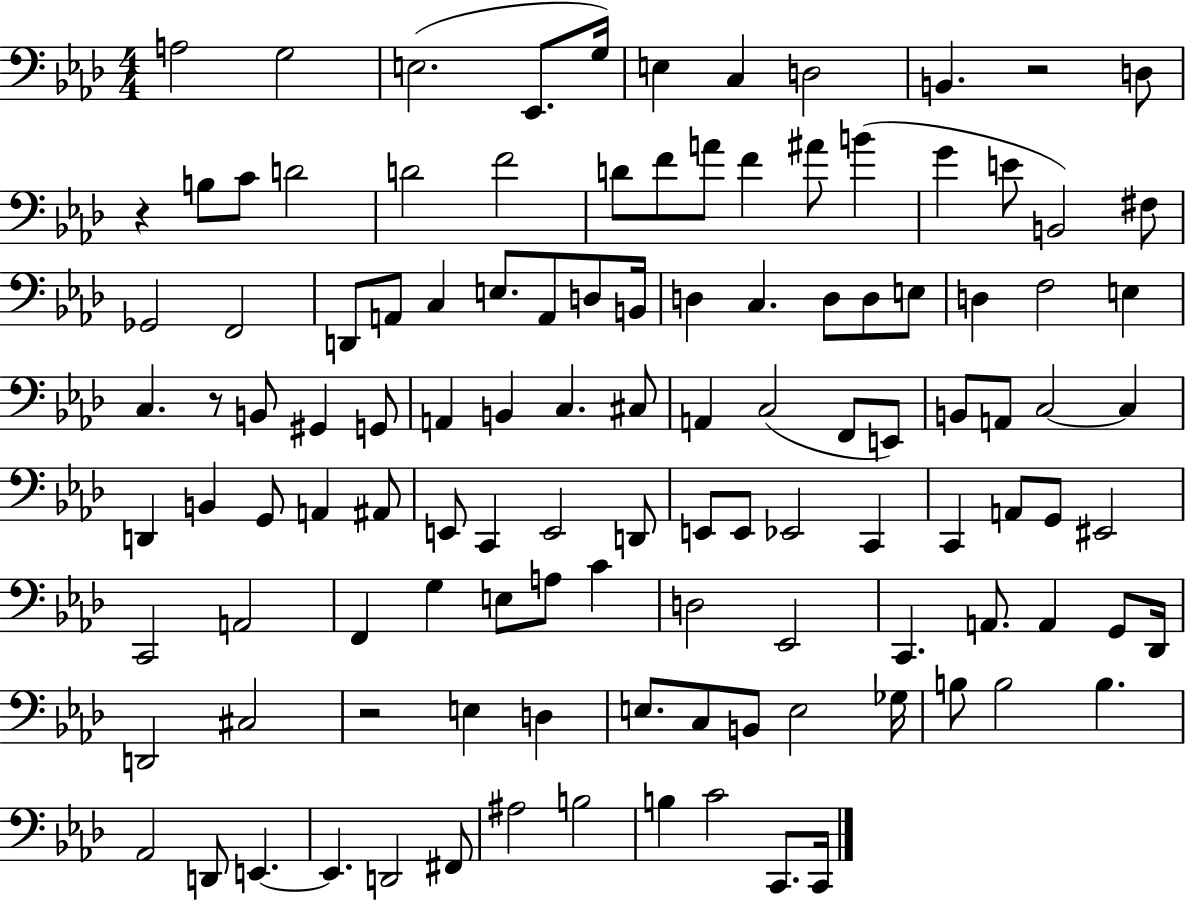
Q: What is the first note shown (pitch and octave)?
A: A3